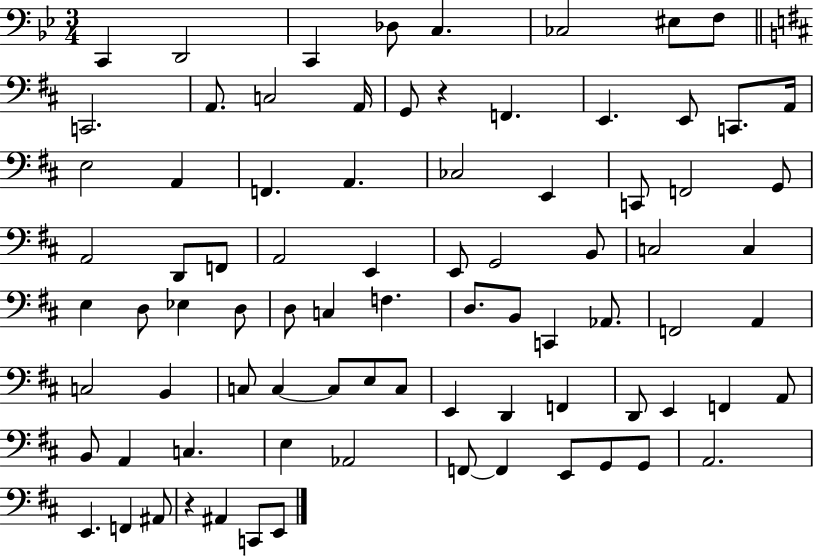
C2/q D2/h C2/q Db3/e C3/q. Cb3/h E#3/e F3/e C2/h. A2/e. C3/h A2/s G2/e R/q F2/q. E2/q. E2/e C2/e. A2/s E3/h A2/q F2/q. A2/q. Cb3/h E2/q C2/e F2/h G2/e A2/h D2/e F2/e A2/h E2/q E2/e G2/h B2/e C3/h C3/q E3/q D3/e Eb3/q D3/e D3/e C3/q F3/q. D3/e. B2/e C2/q Ab2/e. F2/h A2/q C3/h B2/q C3/e C3/q C3/e E3/e C3/e E2/q D2/q F2/q D2/e E2/q F2/q A2/e B2/e A2/q C3/q. E3/q Ab2/h F2/e F2/q E2/e G2/e G2/e A2/h. E2/q. F2/q A#2/e R/q A#2/q C2/e E2/e